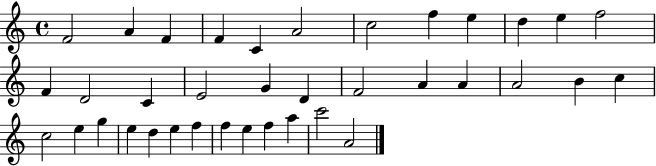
{
  \clef treble
  \time 4/4
  \defaultTimeSignature
  \key c \major
  f'2 a'4 f'4 | f'4 c'4 a'2 | c''2 f''4 e''4 | d''4 e''4 f''2 | \break f'4 d'2 c'4 | e'2 g'4 d'4 | f'2 a'4 a'4 | a'2 b'4 c''4 | \break c''2 e''4 g''4 | e''4 d''4 e''4 f''4 | f''4 e''4 f''4 a''4 | c'''2 a'2 | \break \bar "|."
}